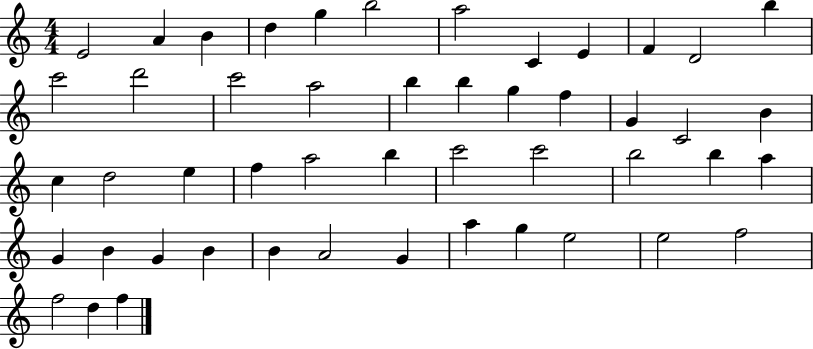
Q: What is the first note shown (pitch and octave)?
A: E4